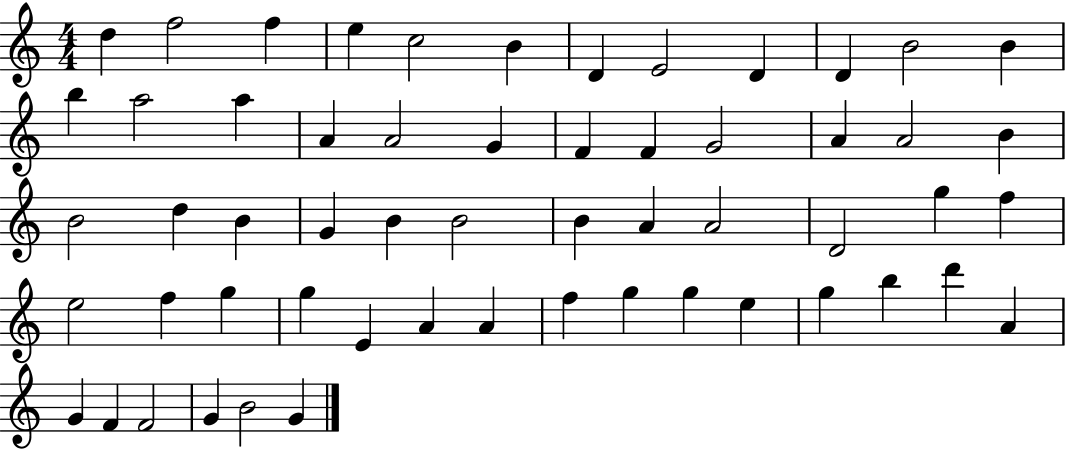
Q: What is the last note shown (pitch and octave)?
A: G4